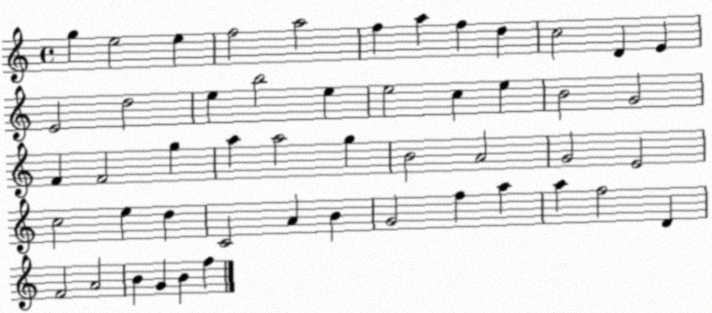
X:1
T:
M:C
L:1/8
K:C
g2 e4 e2 | f4 a4 | f2 a2 f2 d2 | c4 D2 E2 |
E4 d4 | e2 b4 e2 | e4 c2 e2 | B4 G4 |
F2 F4 g2 | a2 a4 g2 | B4 A4 | G4 E4 |
c4 e2 d2 | C4 A2 B2 | G4 f2 a2 | a2 f4 D2 |
F4 A4 | B2 G2 B2 f2 |]